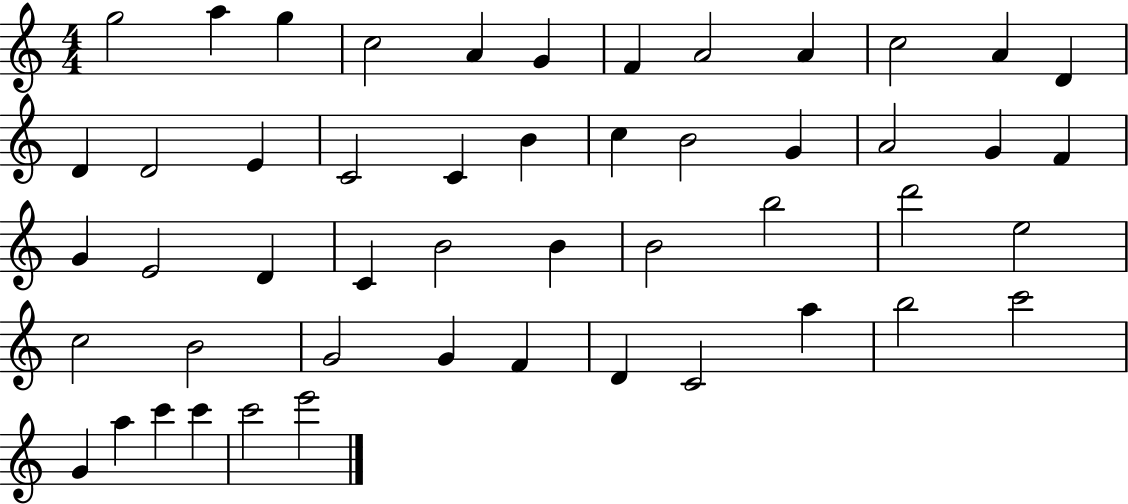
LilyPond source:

{
  \clef treble
  \numericTimeSignature
  \time 4/4
  \key c \major
  g''2 a''4 g''4 | c''2 a'4 g'4 | f'4 a'2 a'4 | c''2 a'4 d'4 | \break d'4 d'2 e'4 | c'2 c'4 b'4 | c''4 b'2 g'4 | a'2 g'4 f'4 | \break g'4 e'2 d'4 | c'4 b'2 b'4 | b'2 b''2 | d'''2 e''2 | \break c''2 b'2 | g'2 g'4 f'4 | d'4 c'2 a''4 | b''2 c'''2 | \break g'4 a''4 c'''4 c'''4 | c'''2 e'''2 | \bar "|."
}